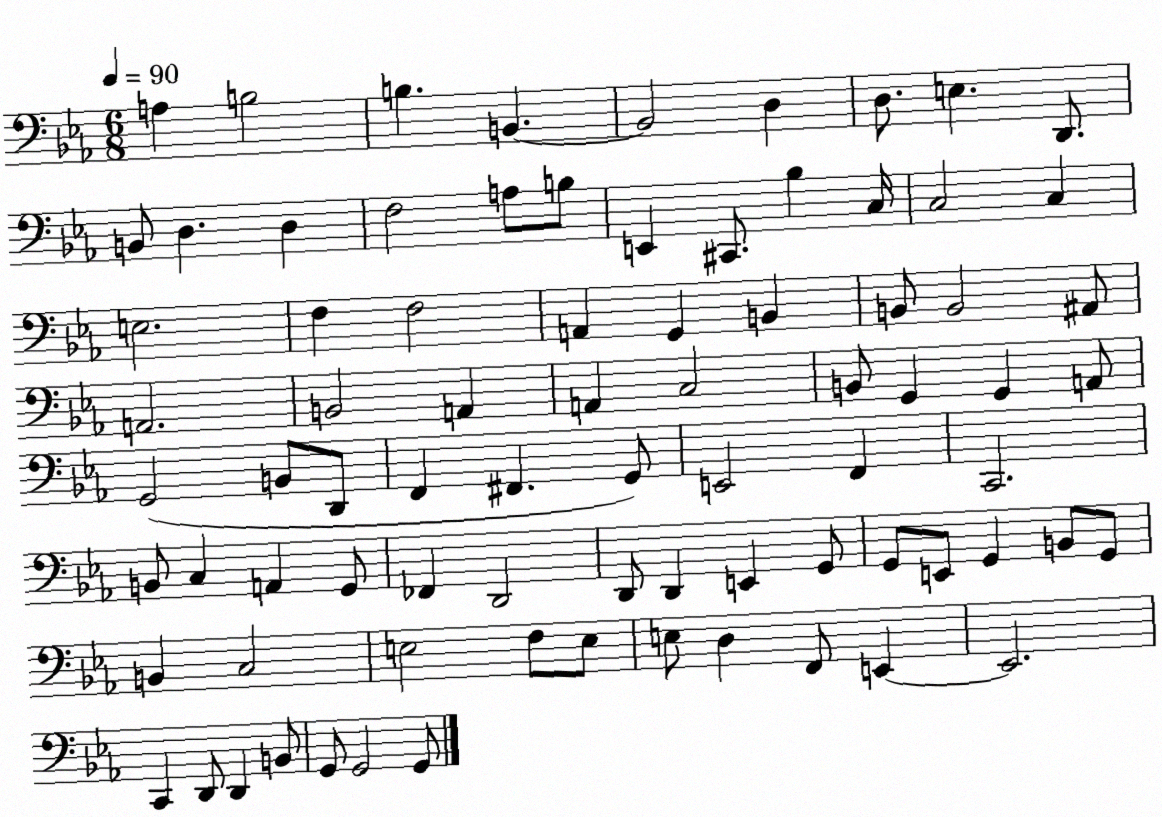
X:1
T:
M:6/8
L:1/8
Q:1/4=90
K:Eb clef=bass
=A,2 =B,4 | =B,3 =B,,3- | =B,,4 D,2 | D,3/2 =E,3 D,,3/2 |
=B,, D,3 D,2 | F,4 =A, =B, | =E,,2 ^C,,3/2 B,2 =C,/2 | C,4 C,2 |
=E,6 | F,2 F,4 | =A,,2 G,,2 =B,,2 | =B,, =B,,4 ^A,, |
=A,,6 | =B,,4 =A,,2 | =A,,2 C,4 | =B,, G,,2 G,,2 =A,, |
(G,,4 =B,, D,, | F,,2 ^F,,3 G,,) | =E,,4 F,,2 | C,,6 |
=B,, C,2 =A,,2 G,, | _F,,2 D,,4 | D,, D,,2 =E,,2 G,, | G,, =E,, G,,2 =B,, G,, |
=B,,2 C,4 | =E,4 F, =E, | =E, D,2 F,, =E,,2- | =E,,6 |
C,,2 D,, D,,2 =B,, | G,, G,,4 G,, |]